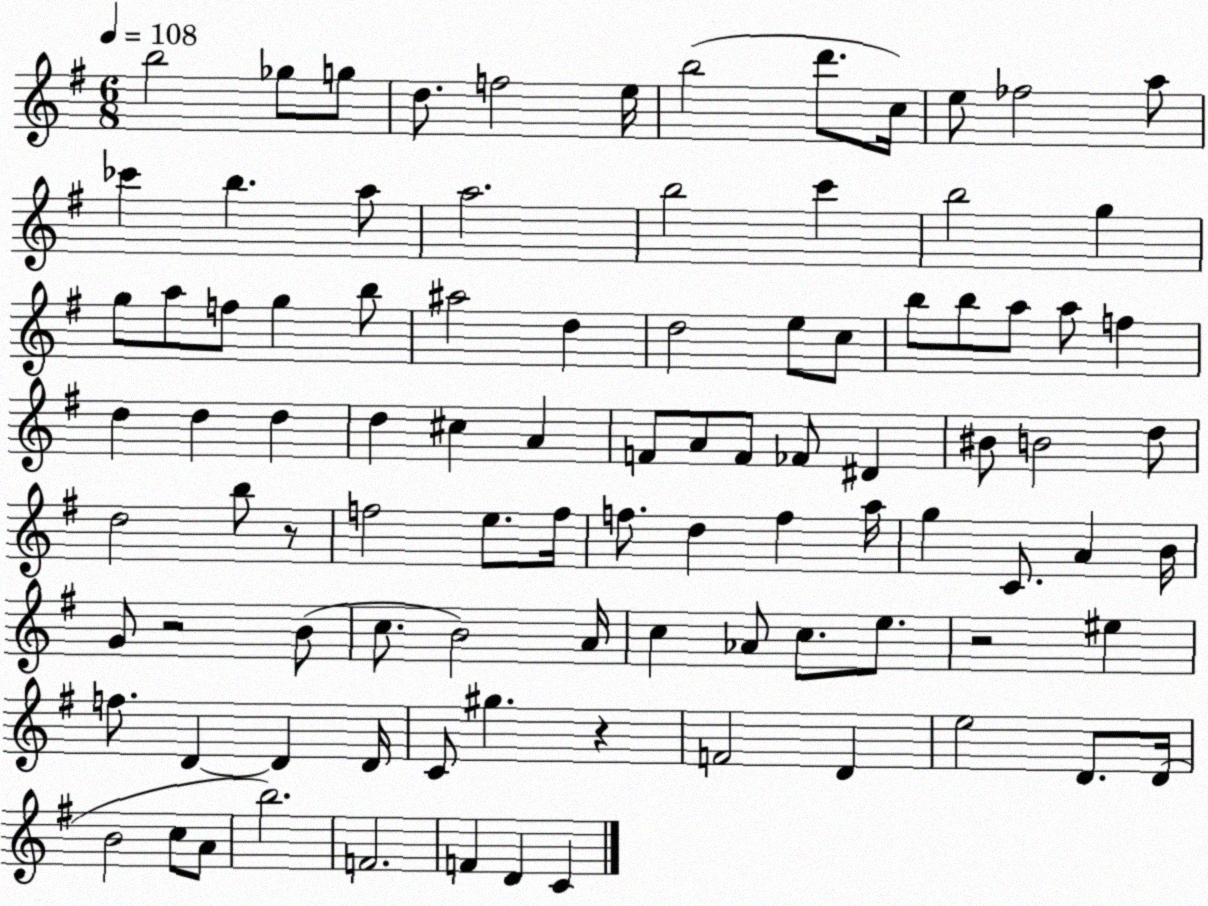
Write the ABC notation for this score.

X:1
T:
M:6/8
L:1/8
Q:1/4=108
K:G
b4 _g =g | d3/2 =f4 e/2 | (b4 d'3/2 c/2) | e _f4 a |
_c'2 b3 a | a6 | b4 c'2 | b4 g2 |
g a =f g2 b | ^a4 d2 | d4 e c | b b a a =f2 |
d2 d2 d2 | d2 ^c2 A2 | =F A =F _F ^D2 | ^B =B4 d |
d4 b z | =f4 e3/2 =f/2 | =f3/2 d2 =f2 a/2 | g2 C3/2 A2 B/2 |
G z4 (B | c3/2 B4) A/2 | c2 _A c3/2 e3/2 | z4 ^e2 |
=f3/2 D2- D2 D/2 | C ^g3 z2 | =F4 D2 | e4 D3/2 (D/2 |
B4 c A | b6) | =F6 | =F2 D2 C2 |]